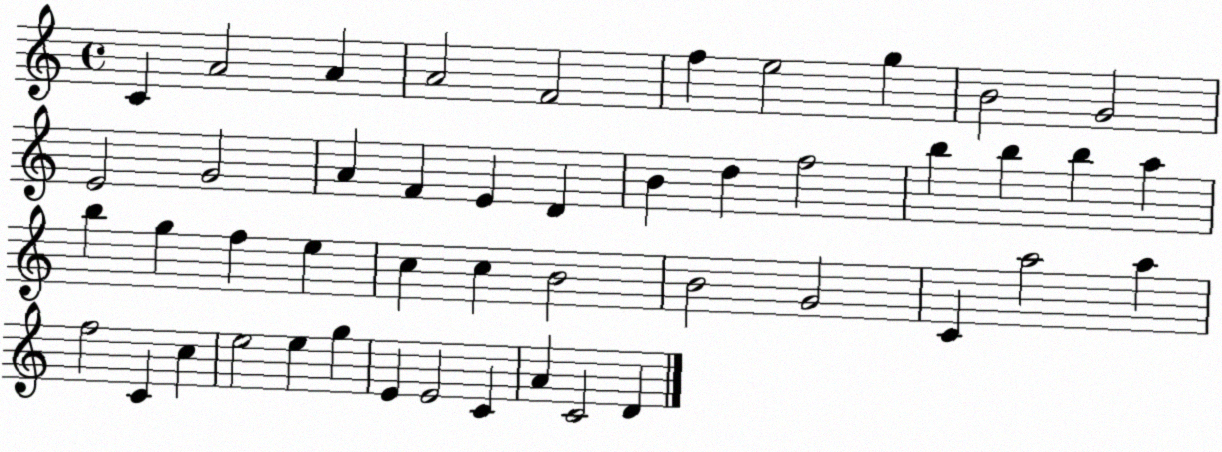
X:1
T:
M:C
L:1/8
K:C
C2 A4 A2 | A4 F4 | f2 e4 g2 | B4 G4 |
E4 G4 | A2 F2 E2 D2 | B2 d2 f4 | b2 b2 b2 a2 |
b2 g2 f2 e2 | c2 c2 B4 | B4 G4 | C2 a4 a2 |
f4 C2 c2 | e4 e2 g2 | E2 E4 C2 | A2 C4 D2 |]